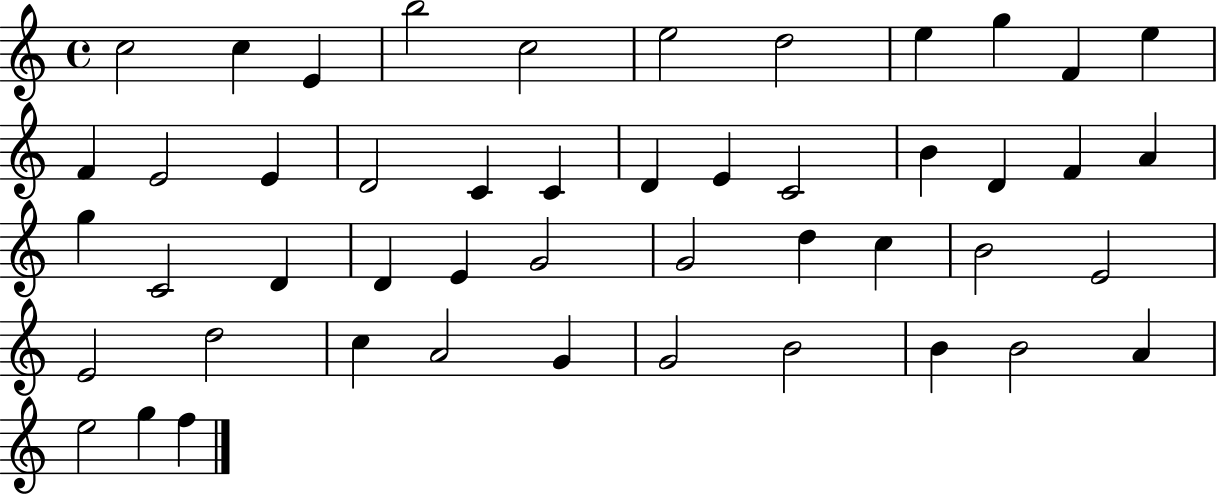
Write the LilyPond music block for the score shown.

{
  \clef treble
  \time 4/4
  \defaultTimeSignature
  \key c \major
  c''2 c''4 e'4 | b''2 c''2 | e''2 d''2 | e''4 g''4 f'4 e''4 | \break f'4 e'2 e'4 | d'2 c'4 c'4 | d'4 e'4 c'2 | b'4 d'4 f'4 a'4 | \break g''4 c'2 d'4 | d'4 e'4 g'2 | g'2 d''4 c''4 | b'2 e'2 | \break e'2 d''2 | c''4 a'2 g'4 | g'2 b'2 | b'4 b'2 a'4 | \break e''2 g''4 f''4 | \bar "|."
}